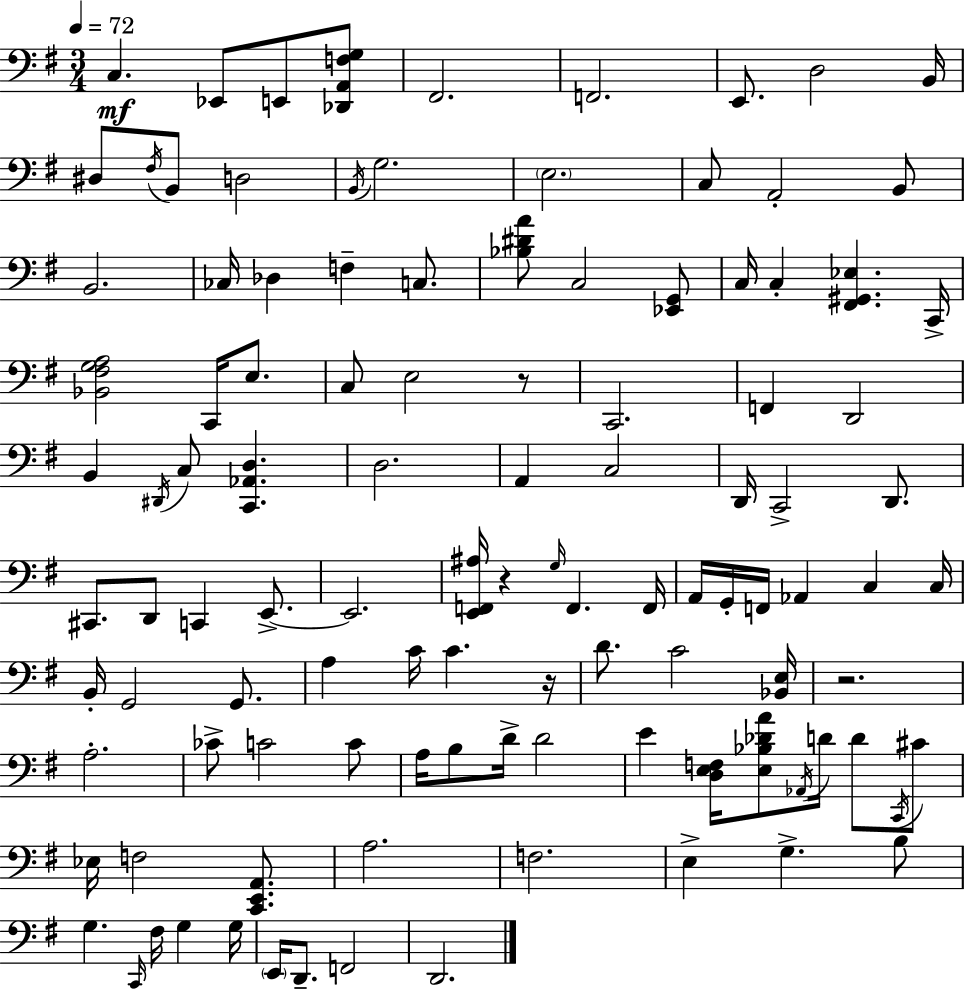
C3/q. Eb2/e E2/e [Db2,A2,F3,G3]/e F#2/h. F2/h. E2/e. D3/h B2/s D#3/e {F#3/s} B2/e D3/h {B2/s} G3/h. E3/h. C3/e A2/h B2/e B2/h. Cb3/s Db3/q F3/q C3/e. [Bb3,D#4,A4]/e C3/h [Eb2,G2]/e C3/s C3/q [F#2,G#2,Eb3]/q. C2/s [Bb2,F#3,G3,A3]/h C2/s E3/e. C3/e E3/h R/e C2/h. F2/q D2/h B2/q {D#2/s} C3/e [C2,Ab2,D3]/q. D3/h. A2/q C3/h D2/s C2/h D2/e. C#2/e. D2/e C2/q E2/e. E2/h. [E2,F2,A#3]/s R/q {G3/s} F2/q. F2/s A2/s G2/s F2/s Ab2/q C3/q C3/s B2/s G2/h G2/e. A3/q C4/s C4/q. R/s D4/e. C4/h [Bb2,E3]/s R/h. A3/h. Cb4/e C4/h C4/e A3/s B3/e D4/s D4/h E4/q [D3,E3,F3]/s [E3,Bb3,Db4,A4]/e {Ab2/s} D4/s D4/e {C2/s} C#4/e Eb3/s F3/h [C2,E2,A2]/e. A3/h. F3/h. E3/q G3/q. B3/e G3/q. {C2/s} F#3/s G3/q G3/s E2/s D2/e. F2/h D2/h.